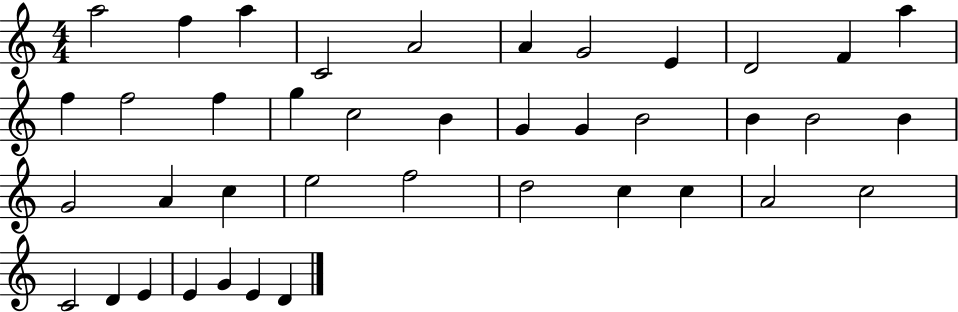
X:1
T:
M:4/4
L:1/8
K:C
a4 f2 a2 | C4 A4 | A2 G4 E2 | D4 F2 a2 |
f2 f4 f2 | g2 c4 B2 | G2 G2 B4 | B2 B4 B2 |
G4 A2 c2 | e4 f4 | d4 c2 c2 | A4 c4 |
C4 D2 E2 | E2 G2 E2 D2 |]